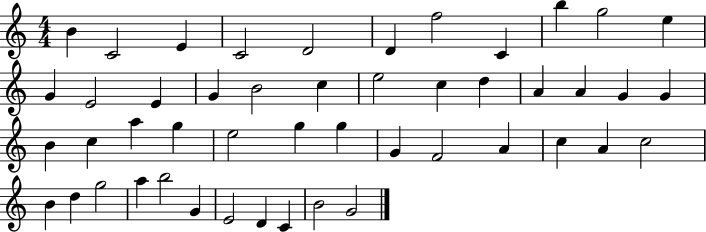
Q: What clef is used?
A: treble